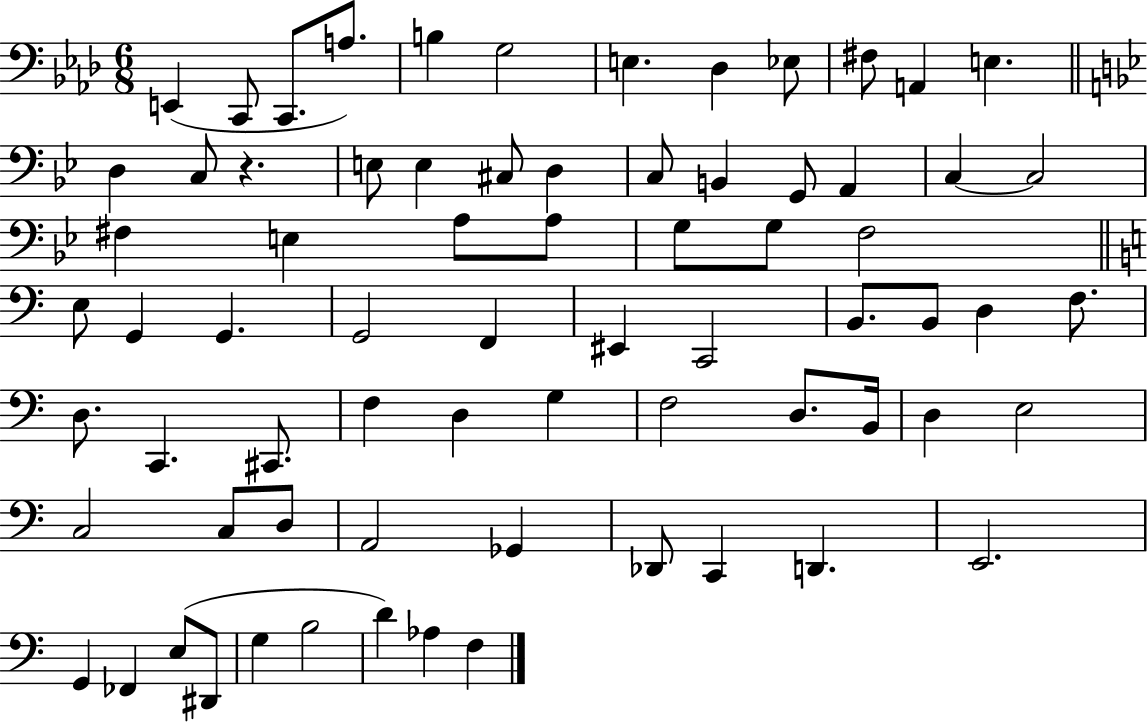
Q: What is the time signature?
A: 6/8